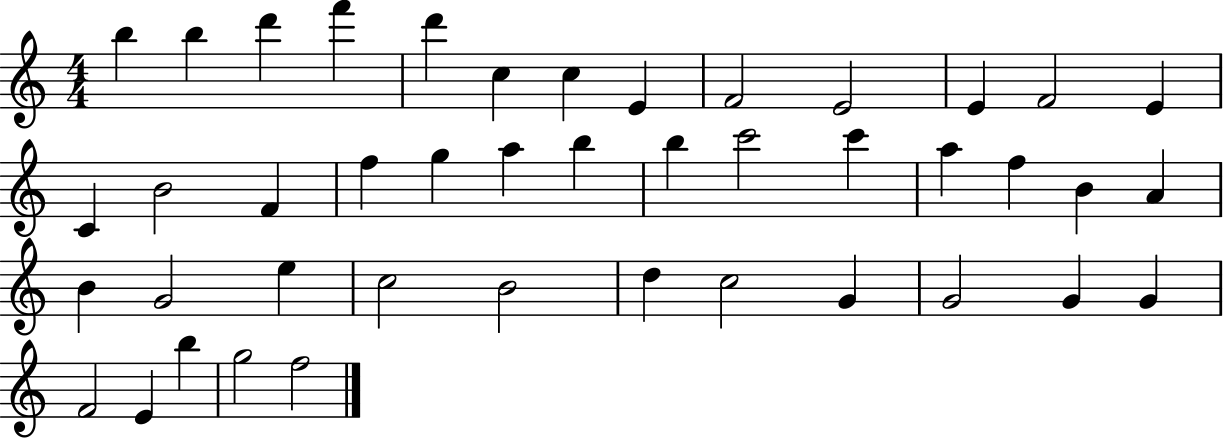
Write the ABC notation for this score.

X:1
T:
M:4/4
L:1/8
K:C
b2 b2 d'2 f'2 | d'2 c2 c2 E2 | F4 E4 | E2 F4 E2 |
C2 B4 F2 | f2 g2 a2 b2 | b2 c'4 c'2 | a2 f2 B2 A2 |
B2 G4 e2 | c4 B4 | d2 c4 G2 | G4 G2 G2 |
F4 E2 b2 | g4 f4 |]